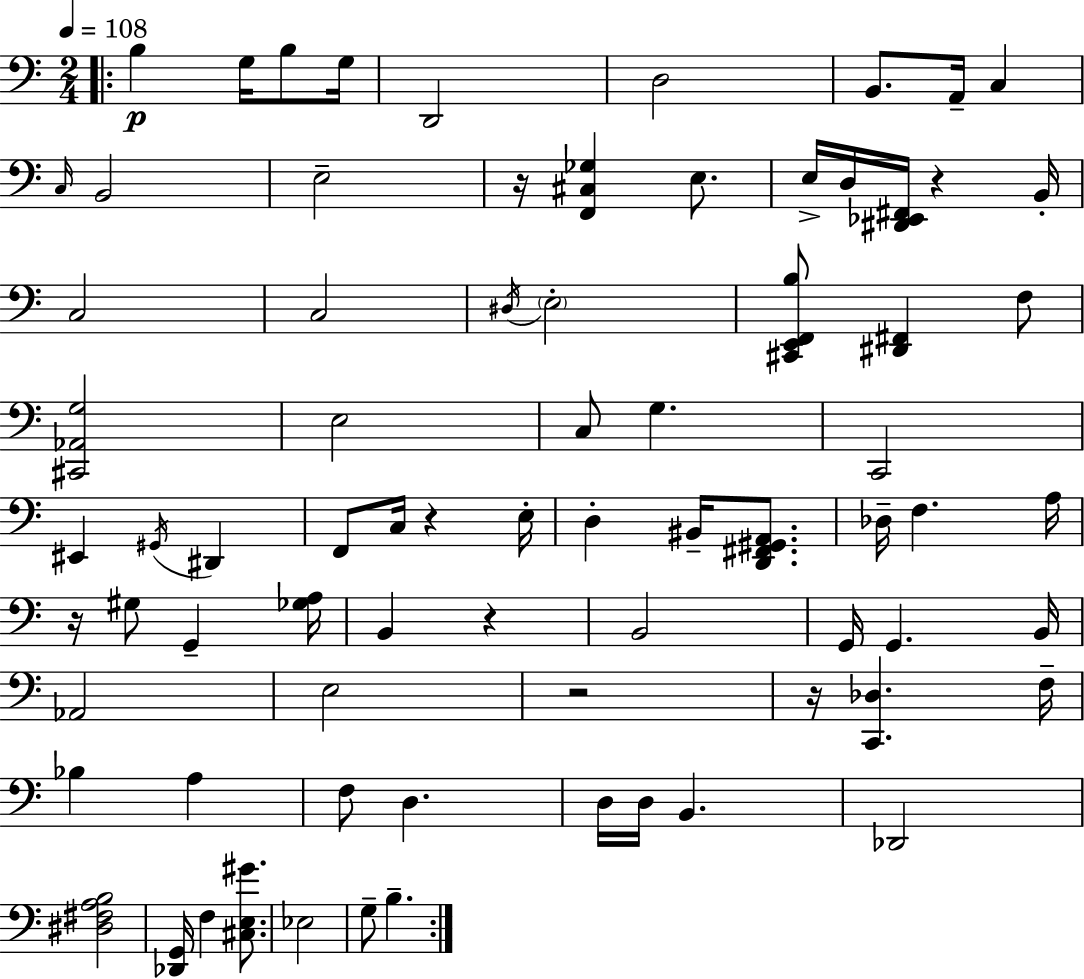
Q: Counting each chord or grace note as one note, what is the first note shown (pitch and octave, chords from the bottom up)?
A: B3